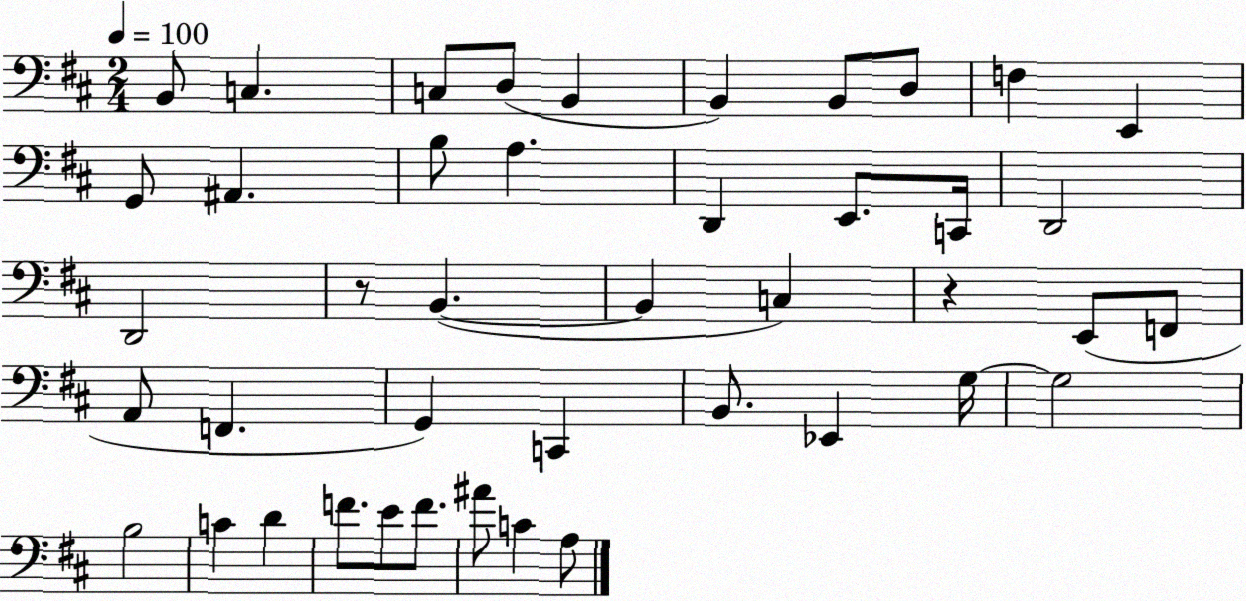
X:1
T:
M:2/4
L:1/8
Q:1/4=100
K:D clef=bass
B,, =C,3 | =C, (D, B,,2 | B,,2) B,, D, | =F,2 E,,2 |
G,, ^A,,3 | B, A,3 | D,,2 E,,3/2 =C,,/2 | D,,4 |
D,,4 | z (B,,3- | B,,2 =C,2) | z2 (E,, =F,, |
A,, =F,,3 | G,,2) =C,,2 | B,,3/2 _E,,2 G,/2- | G,4 |
B,4 | =C2 D2 | =F3/2 E =F3/2 | ^A =C2 =A, |]